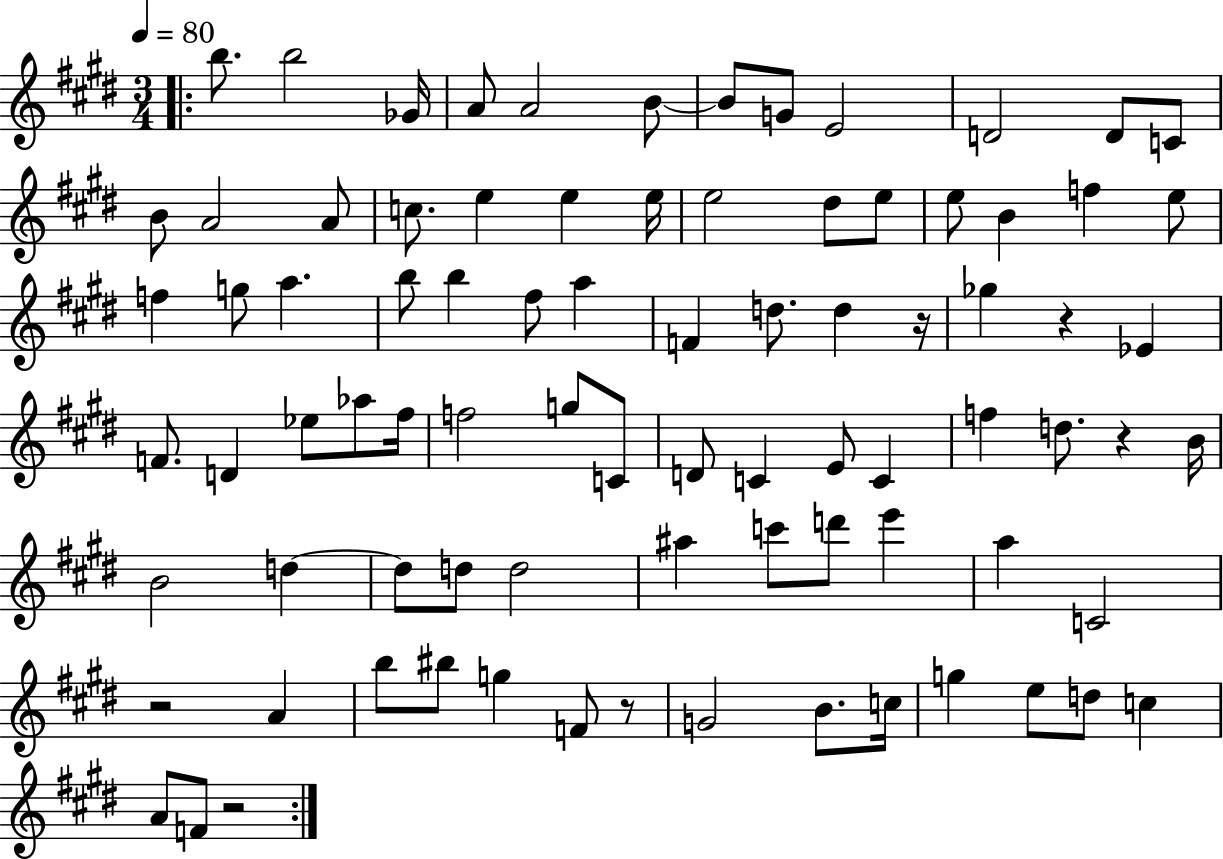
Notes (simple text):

B5/e. B5/h Gb4/s A4/e A4/h B4/e B4/e G4/e E4/h D4/h D4/e C4/e B4/e A4/h A4/e C5/e. E5/q E5/q E5/s E5/h D#5/e E5/e E5/e B4/q F5/q E5/e F5/q G5/e A5/q. B5/e B5/q F#5/e A5/q F4/q D5/e. D5/q R/s Gb5/q R/q Eb4/q F4/e. D4/q Eb5/e Ab5/e F#5/s F5/h G5/e C4/e D4/e C4/q E4/e C4/q F5/q D5/e. R/q B4/s B4/h D5/q D5/e D5/e D5/h A#5/q C6/e D6/e E6/q A5/q C4/h R/h A4/q B5/e B#5/e G5/q F4/e R/e G4/h B4/e. C5/s G5/q E5/e D5/e C5/q A4/e F4/e R/h